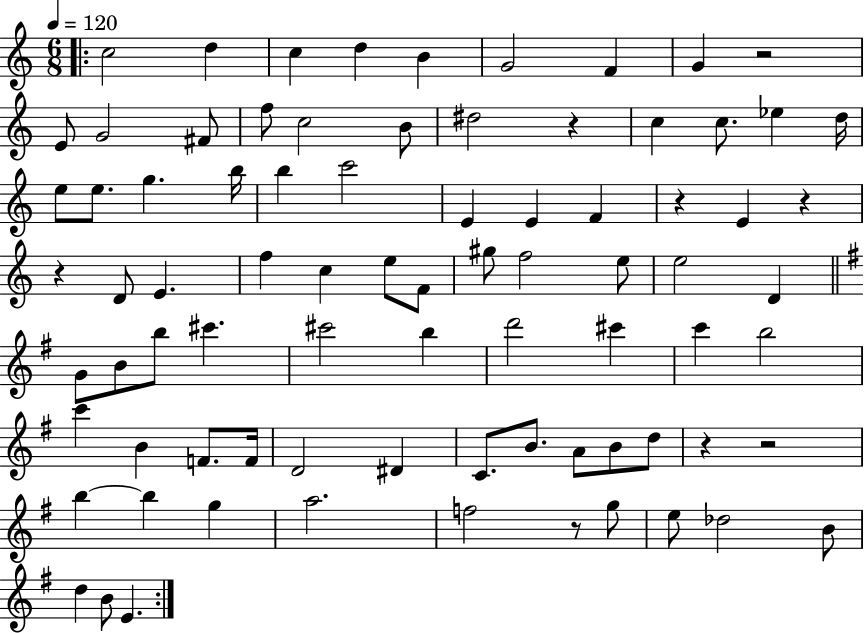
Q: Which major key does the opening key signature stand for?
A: C major